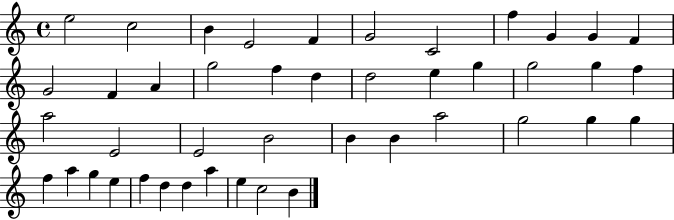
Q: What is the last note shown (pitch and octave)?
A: B4